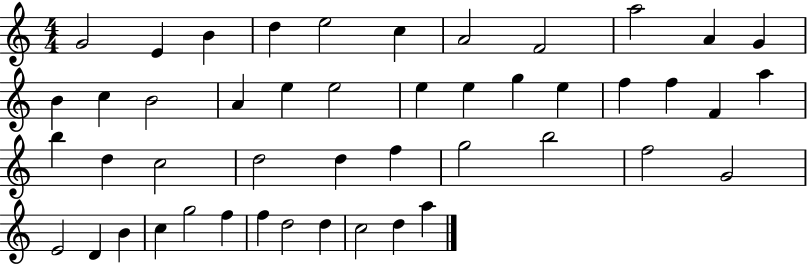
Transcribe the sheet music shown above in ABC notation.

X:1
T:
M:4/4
L:1/8
K:C
G4 E2 B2 | d2 e4 c2 | A4 F4 | a4 A2 G2 |
B2 c2 B4 | A2 e2 e4 | e2 e2 g2 e2 | f2 f2 F2 a2 |
b2 d2 c4 | d4 d2 f2 | g4 b4 | f4 G4 |
E4 D2 B2 | c2 g4 f2 | f2 d4 d2 | c4 d2 a2 |]